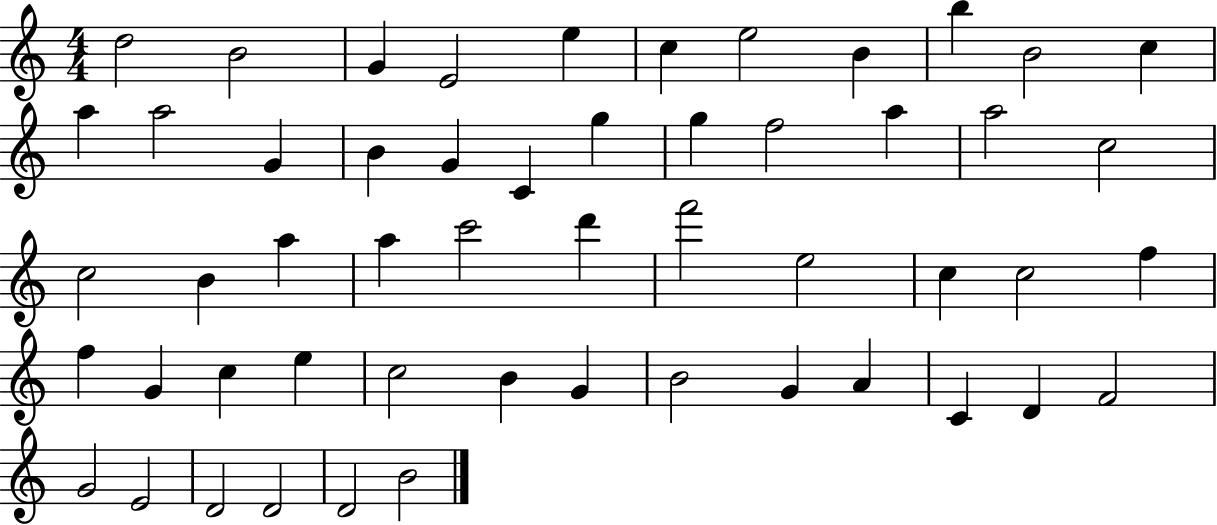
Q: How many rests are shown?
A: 0